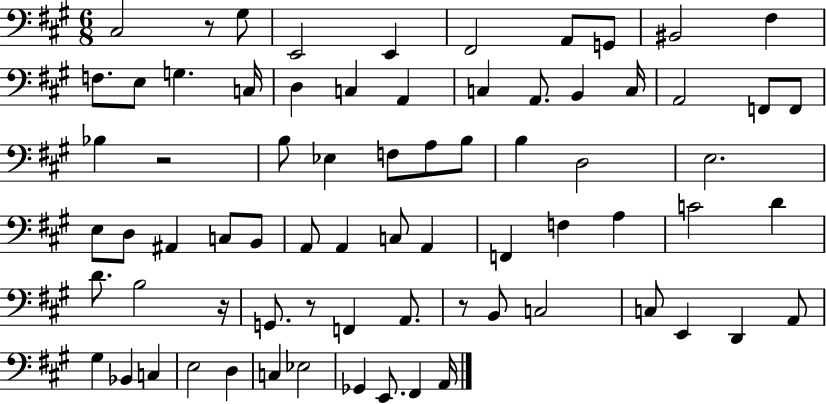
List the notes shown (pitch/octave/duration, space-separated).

C#3/h R/e G#3/e E2/h E2/q F#2/h A2/e G2/e B#2/h F#3/q F3/e. E3/e G3/q. C3/s D3/q C3/q A2/q C3/q A2/e. B2/q C3/s A2/h F2/e F2/e Bb3/q R/h B3/e Eb3/q F3/e A3/e B3/e B3/q D3/h E3/h. E3/e D3/e A#2/q C3/e B2/e A2/e A2/q C3/e A2/q F2/q F3/q A3/q C4/h D4/q D4/e. B3/h R/s G2/e. R/e F2/q A2/e. R/e B2/e C3/h C3/e E2/q D2/q A2/e G#3/q Bb2/q C3/q E3/h D3/q C3/q Eb3/h Gb2/q E2/e. F#2/q A2/s